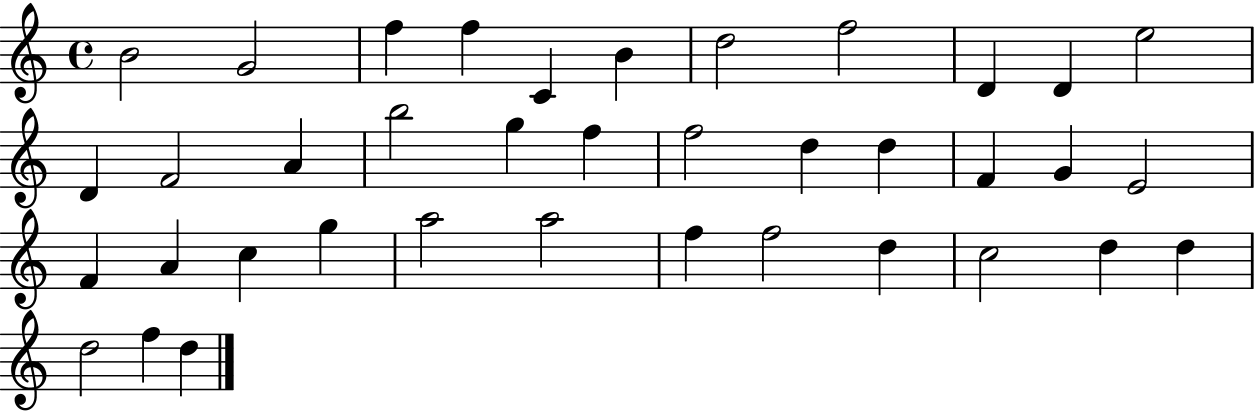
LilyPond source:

{
  \clef treble
  \time 4/4
  \defaultTimeSignature
  \key c \major
  b'2 g'2 | f''4 f''4 c'4 b'4 | d''2 f''2 | d'4 d'4 e''2 | \break d'4 f'2 a'4 | b''2 g''4 f''4 | f''2 d''4 d''4 | f'4 g'4 e'2 | \break f'4 a'4 c''4 g''4 | a''2 a''2 | f''4 f''2 d''4 | c''2 d''4 d''4 | \break d''2 f''4 d''4 | \bar "|."
}